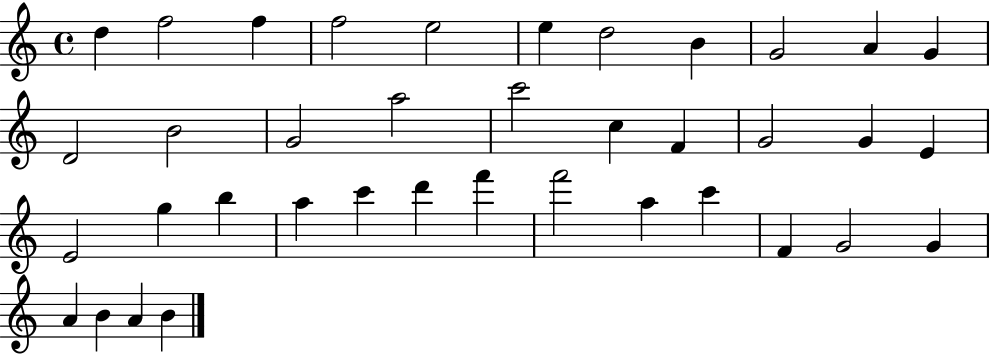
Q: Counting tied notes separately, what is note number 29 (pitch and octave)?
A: F6